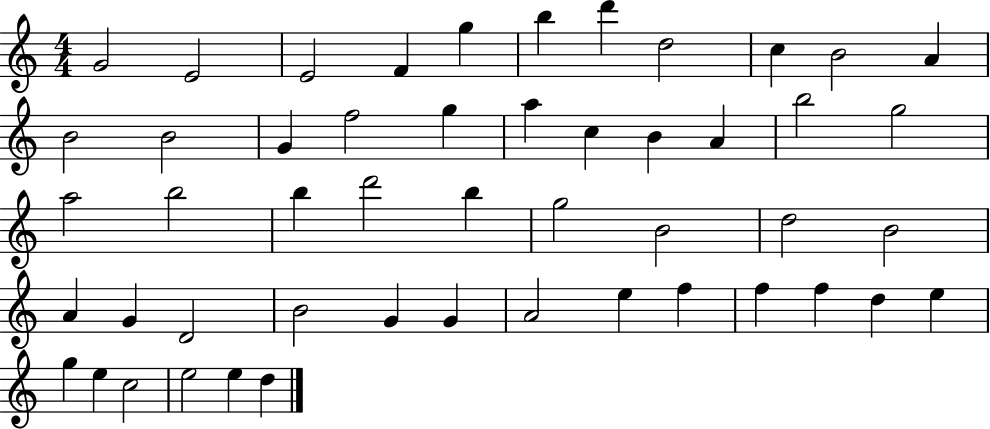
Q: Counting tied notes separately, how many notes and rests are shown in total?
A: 50